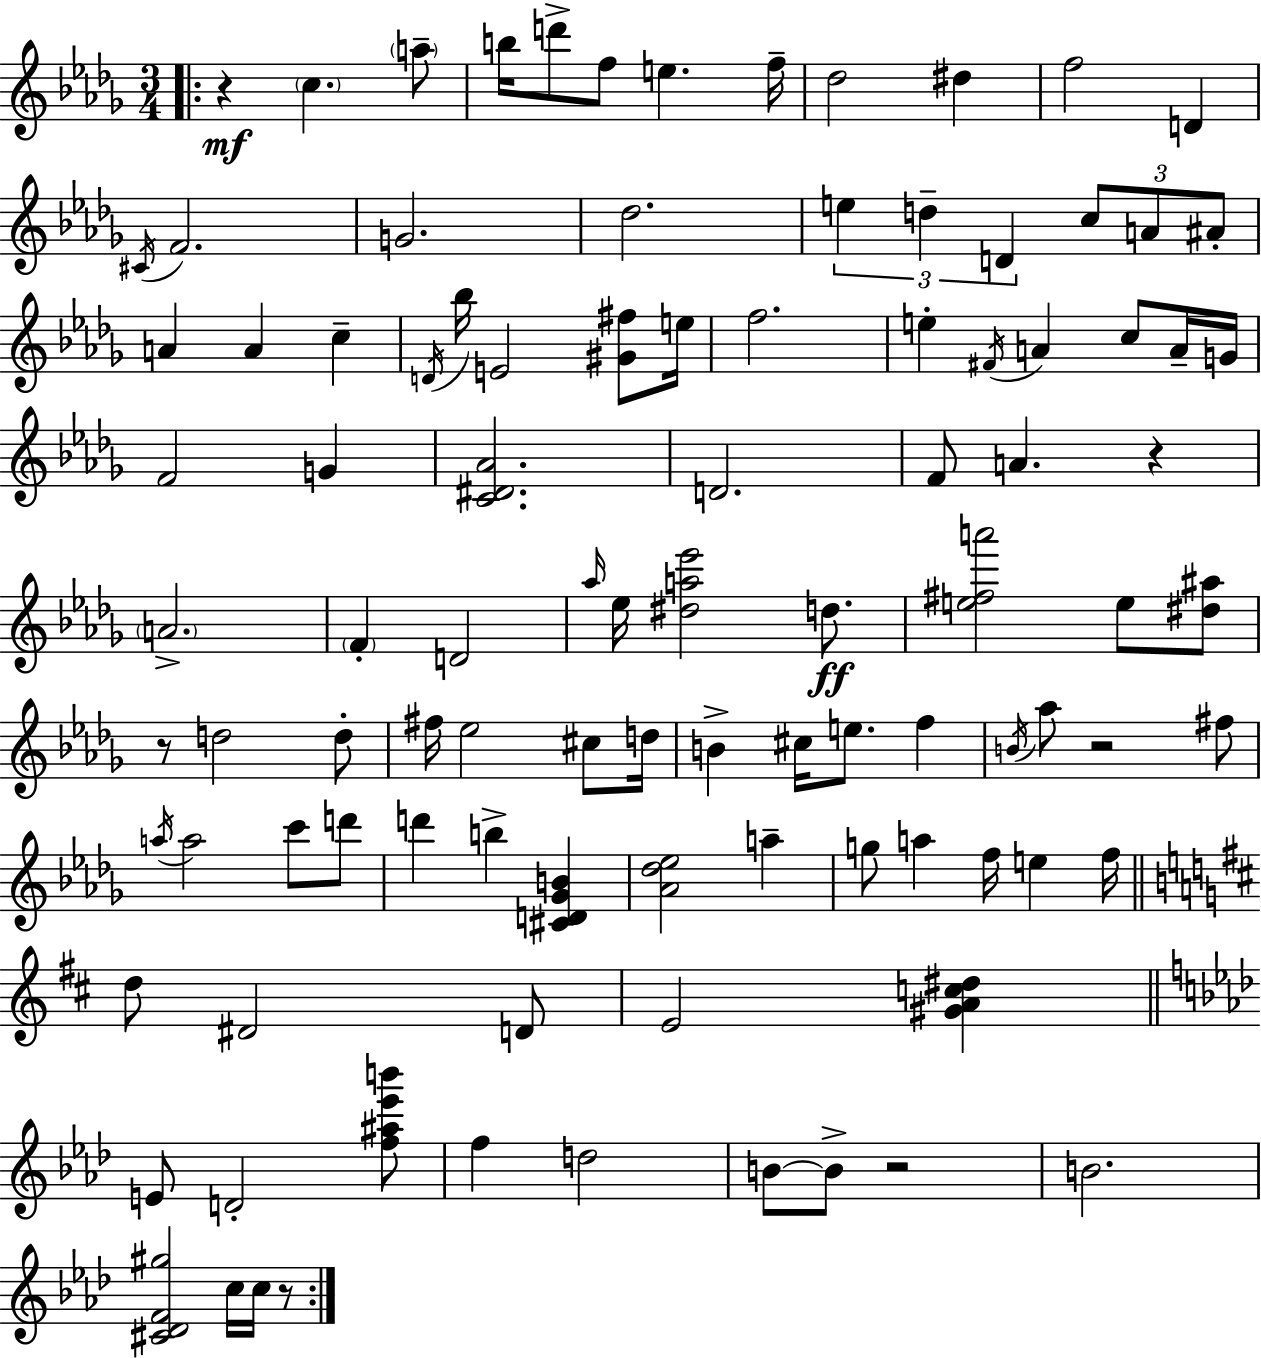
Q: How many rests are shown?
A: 6